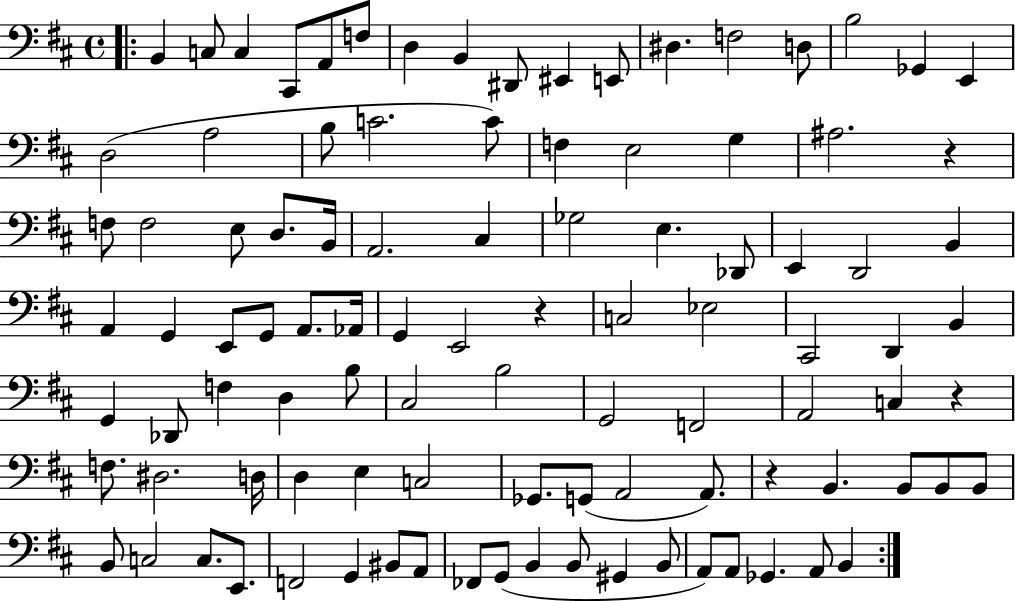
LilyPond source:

{
  \clef bass
  \time 4/4
  \defaultTimeSignature
  \key d \major
  \repeat volta 2 { \bar ".|:" b,4 c8 c4 cis,8 a,8 f8 | d4 b,4 dis,8 eis,4 e,8 | dis4. f2 d8 | b2 ges,4 e,4 | \break d2( a2 | b8 c'2. c'8) | f4 e2 g4 | ais2. r4 | \break f8 f2 e8 d8. b,16 | a,2. cis4 | ges2 e4. des,8 | e,4 d,2 b,4 | \break a,4 g,4 e,8 g,8 a,8. aes,16 | g,4 e,2 r4 | c2 ees2 | cis,2 d,4 b,4 | \break g,4 des,8 f4 d4 b8 | cis2 b2 | g,2 f,2 | a,2 c4 r4 | \break f8. dis2. d16 | d4 e4 c2 | ges,8. g,8( a,2 a,8.) | r4 b,4. b,8 b,8 b,8 | \break b,8 c2 c8. e,8. | f,2 g,4 bis,8 a,8 | fes,8 g,8( b,4 b,8 gis,4 b,8 | a,8) a,8 ges,4. a,8 b,4 | \break }
}